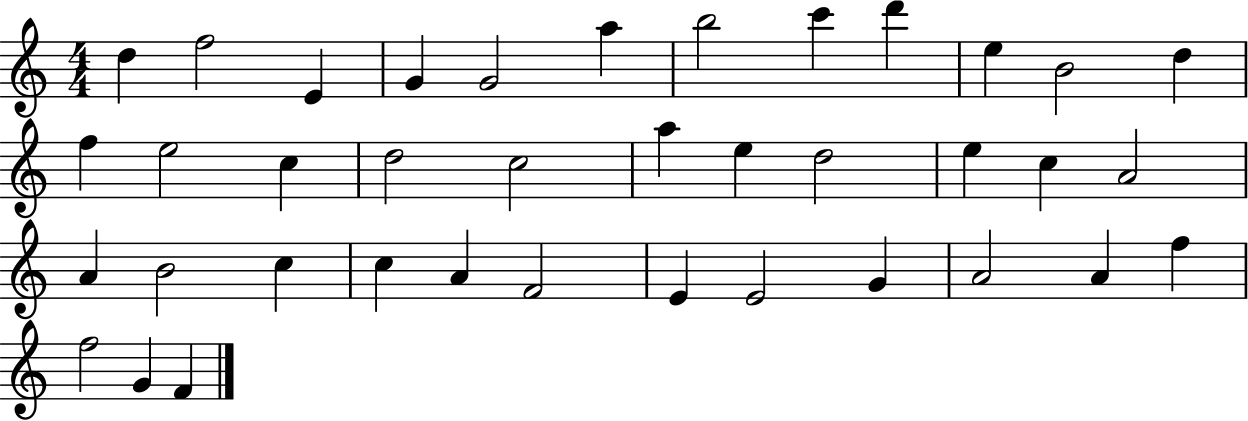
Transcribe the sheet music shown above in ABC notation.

X:1
T:
M:4/4
L:1/8
K:C
d2 f4 E2 | G2 G4 a2 | b4 c'2 d'2 | e2 B4 d2 |
f2 e4 c2 | d4 c4 | a2 e2 d4 | e2 c2 A4 |
A2 B4 c2 | c2 A2 F4 | E2 E4 G2 | A4 A2 f2 |
f4 G2 F2 |]